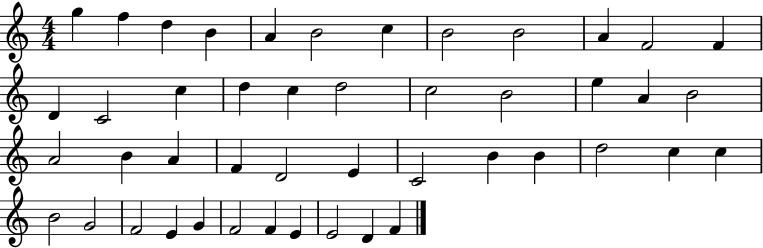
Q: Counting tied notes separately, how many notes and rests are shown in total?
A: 46